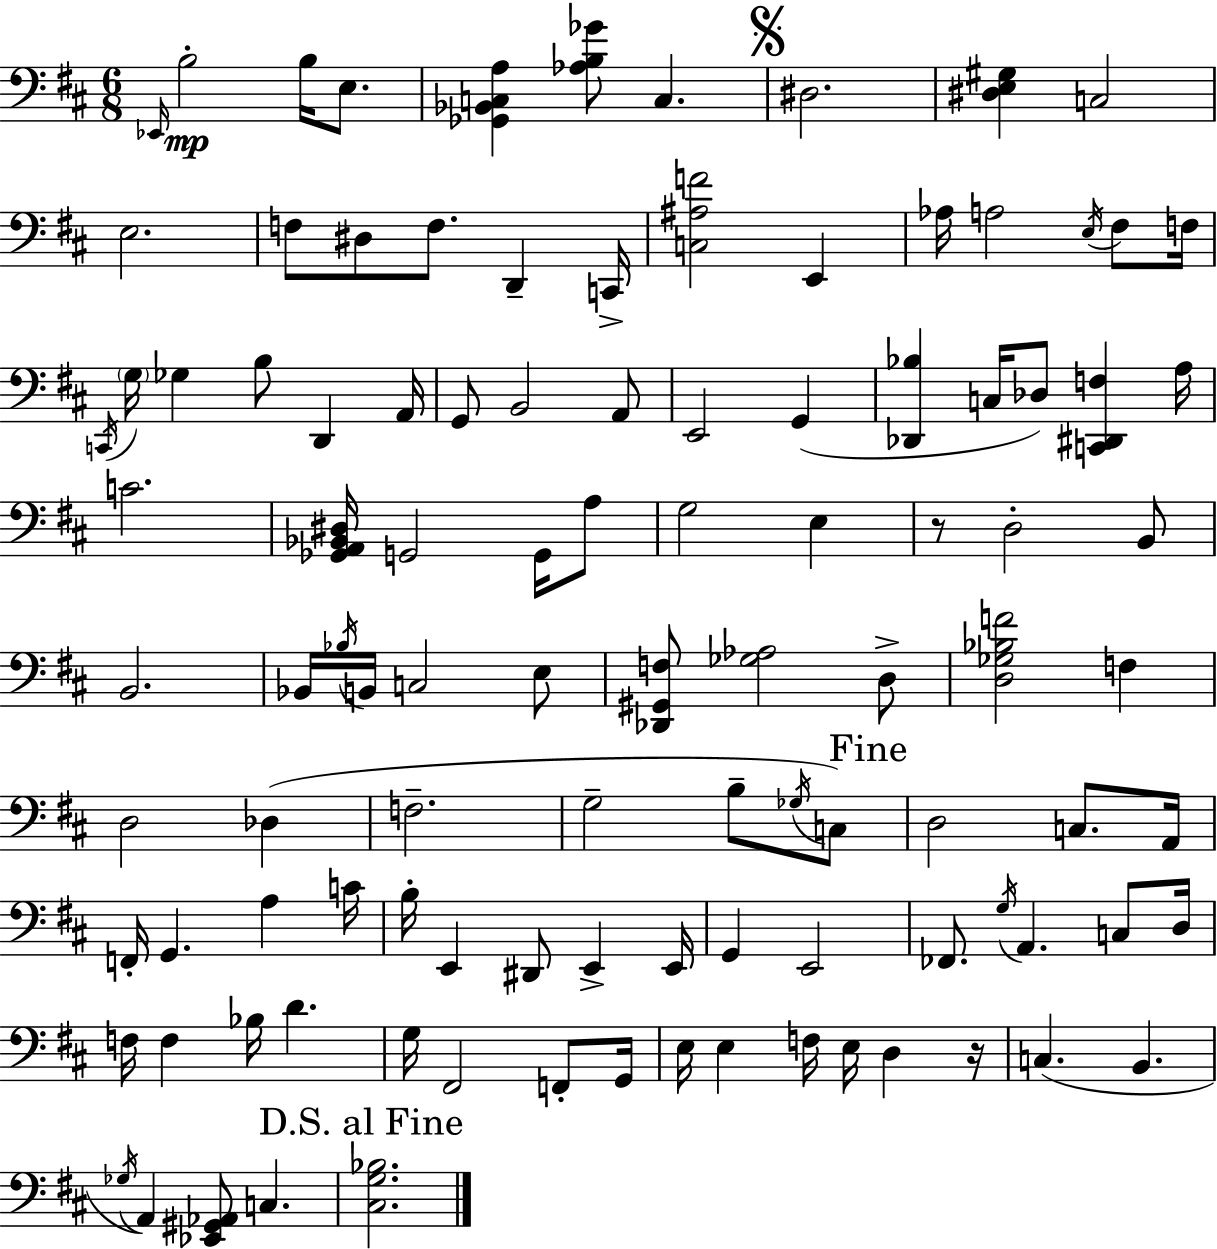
X:1
T:
M:6/8
L:1/8
K:D clef=bass
{_E,,/2} !mp!.B,4 B,/2 =E,3/2 | [_G,,_B,,=C,A,]2 [_A,=B,_G] =C,3 !segno!| ^D,6 | [^D,E,^G,]2 =C,4 |
E,6 | =F, ^D, =F,3/2 !tenuto!=D,,2 !accent!=C,,/2 | [=C,^A,=F]4 E,,2 | _A,/2 =A,4 {/E,/2} F, =F,/2 |
{/=C,,/2} G,/2 _G,2 B, D,,2 A,,/2 | G,, B,,4 A,, | E,,4 (G,,2 | [_D,,_B,]2 =C,/2 _D,) [=C,,^D,,=F,]2 A,/2 |
=C6 | [_G,,A,,_B,,^D,]/2 =G,,4 =G,,/2 A, | G,4 E,2 | z .D,4 B,, |
B,,6 | _B,,/2 {/_B,/2} =B,,/2 =C,4 E, | [_D,,^G,,=F,] [_G,_A,]4 !accent!=D, | [D,_G,_B,=F]4 =F,2 |
D,4 (_D,2 | !tenuto!=F,6 | !tenuto!G,4 !tenuto!B, {/_G,/2} =C,) "^Fine"| D,4 =C,3/2 A,,/2 |
.=F,,/2 G,,3 A,2 =C/2 | .B,/2 E,,2 ^D,, !accent!E,,2 E,,/2 | G,,2 E,,4 | _F,,3/2 {/G,/2} A,,3 =C, D,/2 |
=F,/2 =F,2 _B,/2 D3 | G,/2 F,,4 .=F,, G,,/2 | E,/2 E,2 =F,/2 E,/2 D,2 z/2 | (=C,3 B,,3 |
{/_G,/2} A,,2) [_E,,^G,,_A,,] =C,3 | [C,G,_B,]6 "^D.S. al Fine"|]